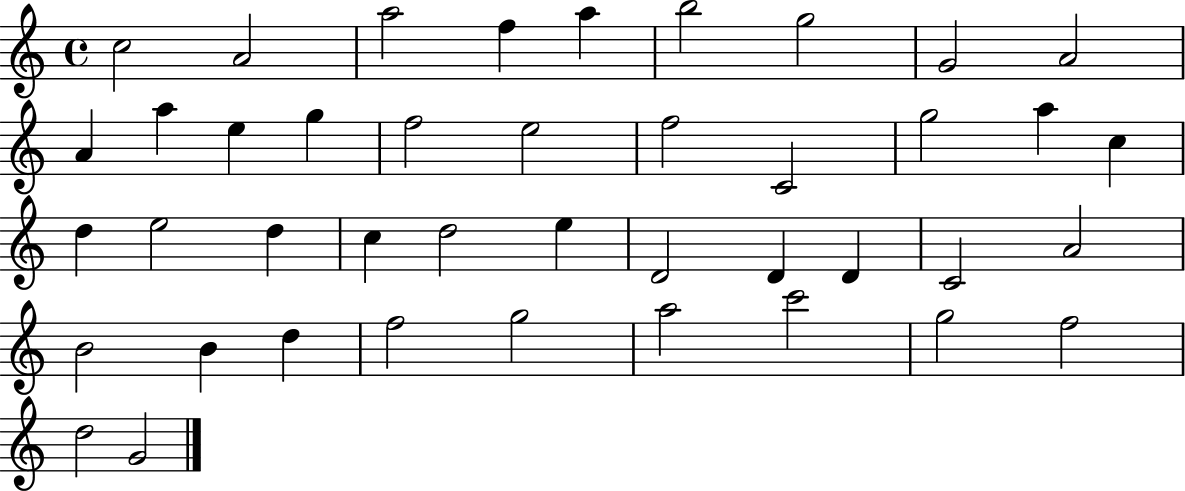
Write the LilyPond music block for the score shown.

{
  \clef treble
  \time 4/4
  \defaultTimeSignature
  \key c \major
  c''2 a'2 | a''2 f''4 a''4 | b''2 g''2 | g'2 a'2 | \break a'4 a''4 e''4 g''4 | f''2 e''2 | f''2 c'2 | g''2 a''4 c''4 | \break d''4 e''2 d''4 | c''4 d''2 e''4 | d'2 d'4 d'4 | c'2 a'2 | \break b'2 b'4 d''4 | f''2 g''2 | a''2 c'''2 | g''2 f''2 | \break d''2 g'2 | \bar "|."
}